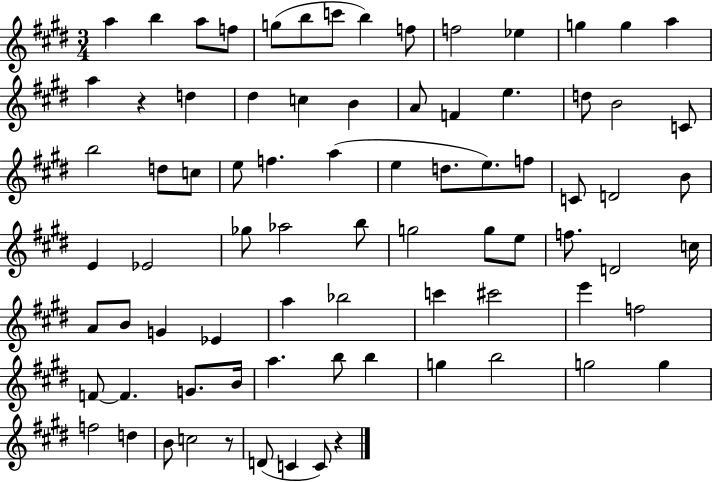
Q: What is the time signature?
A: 3/4